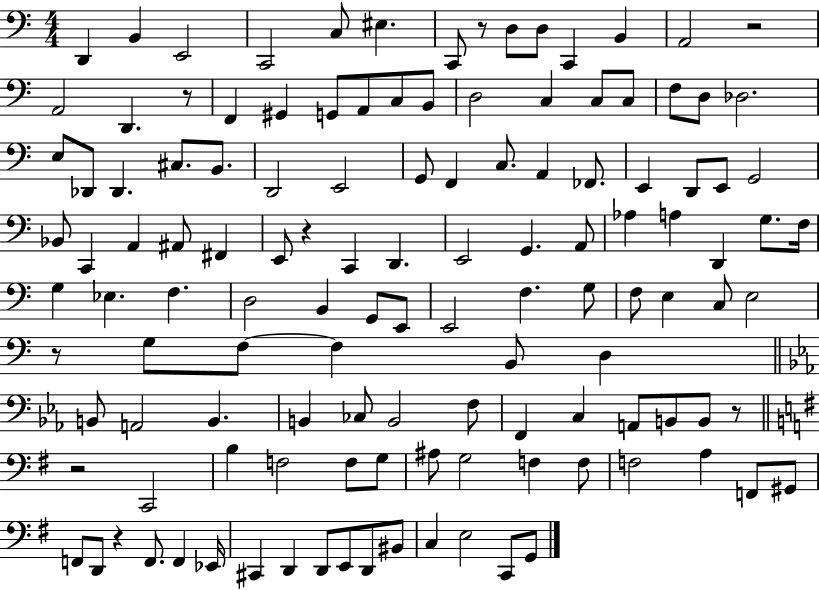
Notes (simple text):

D2/q B2/q E2/h C2/h C3/e E#3/q. C2/e R/e D3/e D3/e C2/q B2/q A2/h R/h A2/h D2/q. R/e F2/q G#2/q G2/e A2/e C3/e B2/e D3/h C3/q C3/e C3/e F3/e D3/e Db3/h. E3/e Db2/e Db2/q. C#3/e. B2/e. D2/h E2/h G2/e F2/q C3/e. A2/q Fb2/e. E2/q D2/e E2/e G2/h Bb2/e C2/q A2/q A#2/e F#2/q E2/e R/q C2/q D2/q. E2/h G2/q. A2/e Ab3/q A3/q D2/q G3/e. F3/s G3/q Eb3/q. F3/q. D3/h B2/q G2/e E2/e E2/h F3/q. G3/e F3/e E3/q C3/e E3/h R/e G3/e F3/e F3/q B2/e D3/q B2/e A2/h B2/q. B2/q Cb3/e B2/h F3/e F2/q C3/q A2/e B2/e B2/e R/e R/h C2/h B3/q F3/h F3/e G3/e A#3/e G3/h F3/q F3/e F3/h A3/q F2/e G#2/e F2/e D2/e R/q F2/e. F2/q Eb2/s C#2/q D2/q D2/e E2/e D2/e B#2/e C3/q E3/h C2/e G2/e